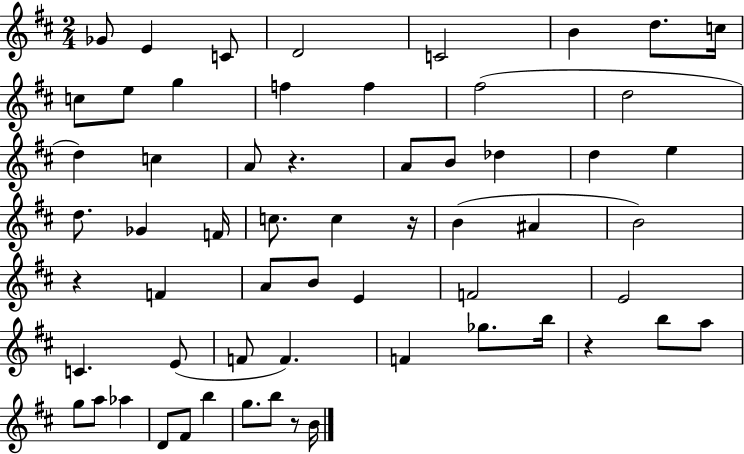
Gb4/e E4/q C4/e D4/h C4/h B4/q D5/e. C5/s C5/e E5/e G5/q F5/q F5/q F#5/h D5/h D5/q C5/q A4/e R/q. A4/e B4/e Db5/q D5/q E5/q D5/e. Gb4/q F4/s C5/e. C5/q R/s B4/q A#4/q B4/h R/q F4/q A4/e B4/e E4/q F4/h E4/h C4/q. E4/e F4/e F4/q. F4/q Gb5/e. B5/s R/q B5/e A5/e G5/e A5/e Ab5/q D4/e F#4/e B5/q G5/e. B5/e R/e B4/s